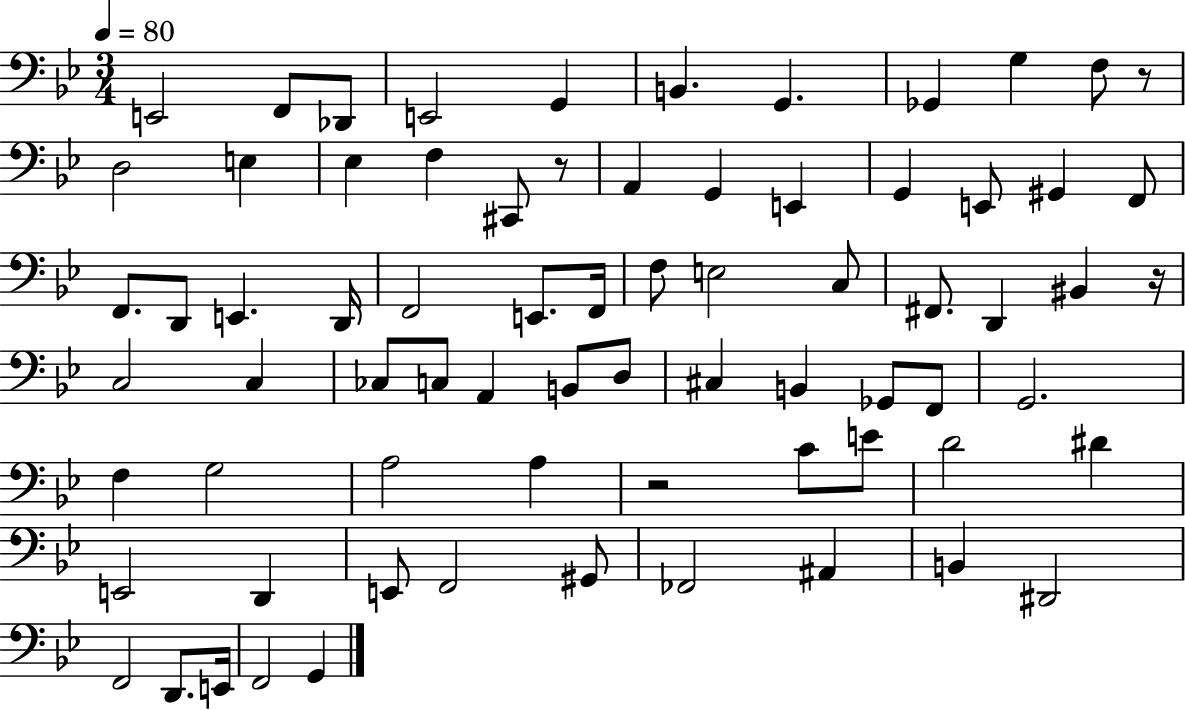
E2/h F2/e Db2/e E2/h G2/q B2/q. G2/q. Gb2/q G3/q F3/e R/e D3/h E3/q Eb3/q F3/q C#2/e R/e A2/q G2/q E2/q G2/q E2/e G#2/q F2/e F2/e. D2/e E2/q. D2/s F2/h E2/e. F2/s F3/e E3/h C3/e F#2/e. D2/q B#2/q R/s C3/h C3/q Cb3/e C3/e A2/q B2/e D3/e C#3/q B2/q Gb2/e F2/e G2/h. F3/q G3/h A3/h A3/q R/h C4/e E4/e D4/h D#4/q E2/h D2/q E2/e F2/h G#2/e Fb2/h A#2/q B2/q D#2/h F2/h D2/e. E2/s F2/h G2/q